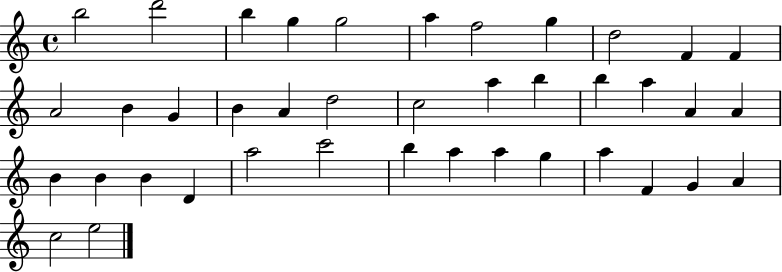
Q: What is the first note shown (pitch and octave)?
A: B5